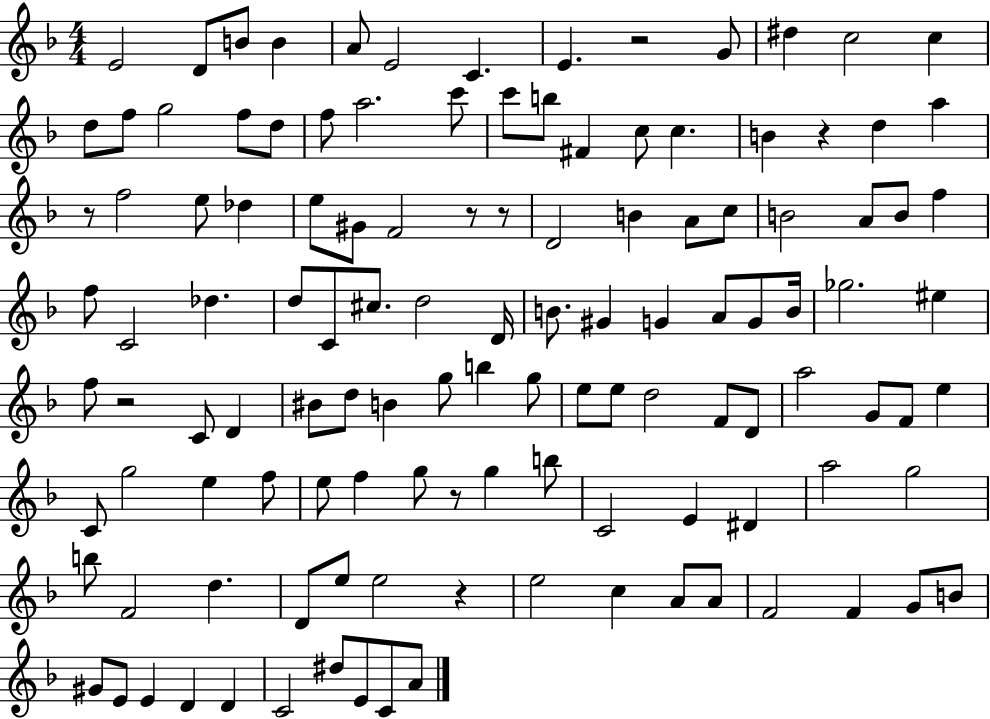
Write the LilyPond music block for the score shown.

{
  \clef treble
  \numericTimeSignature
  \time 4/4
  \key f \major
  e'2 d'8 b'8 b'4 | a'8 e'2 c'4. | e'4. r2 g'8 | dis''4 c''2 c''4 | \break d''8 f''8 g''2 f''8 d''8 | f''8 a''2. c'''8 | c'''8 b''8 fis'4 c''8 c''4. | b'4 r4 d''4 a''4 | \break r8 f''2 e''8 des''4 | e''8 gis'8 f'2 r8 r8 | d'2 b'4 a'8 c''8 | b'2 a'8 b'8 f''4 | \break f''8 c'2 des''4. | d''8 c'8 cis''8. d''2 d'16 | b'8. gis'4 g'4 a'8 g'8 b'16 | ges''2. eis''4 | \break f''8 r2 c'8 d'4 | bis'8 d''8 b'4 g''8 b''4 g''8 | e''8 e''8 d''2 f'8 d'8 | a''2 g'8 f'8 e''4 | \break c'8 g''2 e''4 f''8 | e''8 f''4 g''8 r8 g''4 b''8 | c'2 e'4 dis'4 | a''2 g''2 | \break b''8 f'2 d''4. | d'8 e''8 e''2 r4 | e''2 c''4 a'8 a'8 | f'2 f'4 g'8 b'8 | \break gis'8 e'8 e'4 d'4 d'4 | c'2 dis''8 e'8 c'8 a'8 | \bar "|."
}